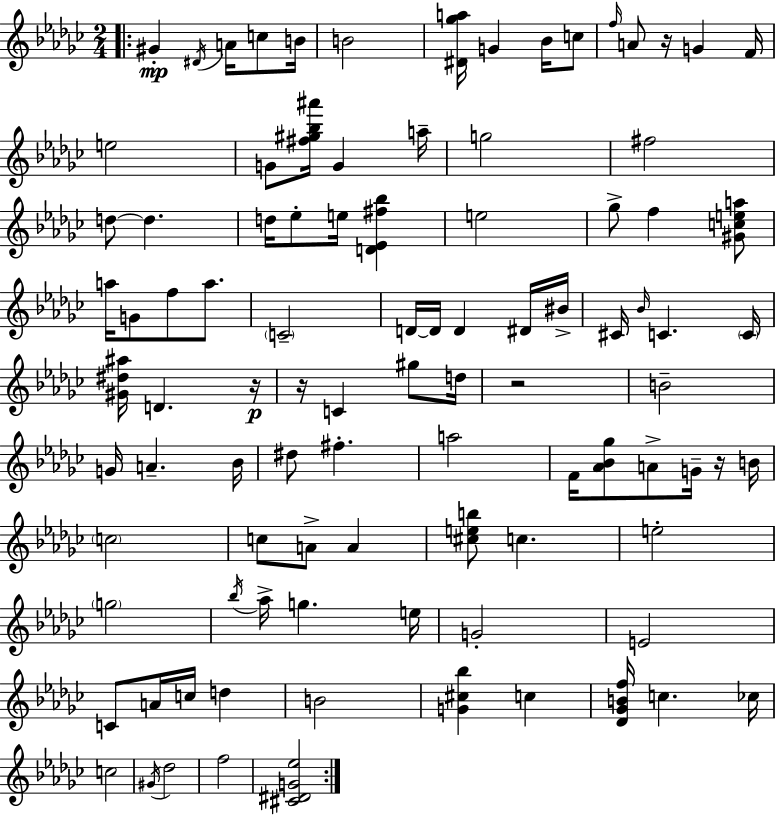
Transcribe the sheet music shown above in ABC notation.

X:1
T:
M:2/4
L:1/8
K:Ebm
|: !mp!.^G2 {/^D/2} =A/2 =c =B/2 | =B4 | [^Dg=a]/2 =G2 B/2 =c | {f/2} =A z/2 =G2 F/2 |
=e4 | =G [^f^gb^a']/2 =G2 !tenuto!=a/2 | =g4 | ^f4 |
=d- =d3 | =d/2 .e =e/2 [=D_E^fb]2 | =e4 | !accent!g f2 [^G=c=e=a] |
=a/2 =G f =a3/2 | !tenuto!=C4 | =D/2- =D/2 =D2 ^D/2 !accent!^B/2 | ^C/2 {B/2} =C3 =C/2 |
[^G^d^a]/2 =D3 !p!z/2 | z/2 =C2 ^g =d/2 | z4 | !tenuto!=B4 |
=G/2 !tenuto!=A3 B/2 | ^d .^f3 | =a4 | F/2 [ABg] !accent!=A !tenuto!=G/2 z/2 =B/2 |
=c4 | =c !accent!=A =A2 | [^c=e=b] =c3 | .=e4 |
=g4 | {/b/2} !accent!a/2 =g3 =e/2 | .=G4 | =E4 |
=C =A/2 =c/2 =d2 | =B4 | [=G^cb]2 =c2 | [DG=Bf]/2 =c3 _c/2 |
=c4 | {/^G/2} d4 | f4 | [^C^D=Ge]4 :|